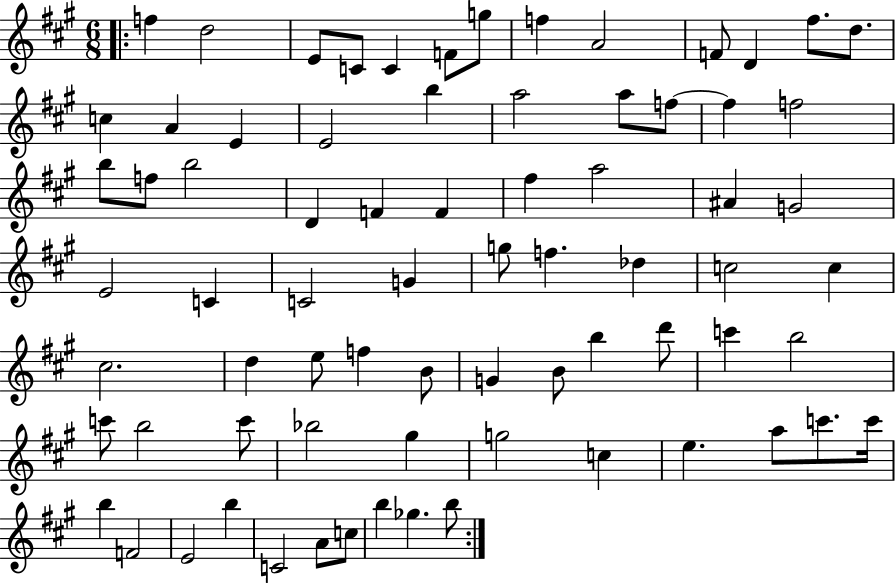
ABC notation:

X:1
T:
M:6/8
L:1/8
K:A
|: =f2 d4 | E =C =C2 =F =g | =f2 A4 | =F D2 ^f3/2 d3/2 |
=c2 A2 E2 | E4 b2 | a4 a =f- | =f2 =f4 |
b =f b4 | D2 =F2 =F2 | f2 a4 | ^A2 =G4 |
E4 =C2 | =C4 =G2 | =g =f3 _d2 | =c4 =c2 |
c6 | d2 e =f2 B | =G2 B b2 d' | =c'2 b4 |
=c' b4 =c' | _b4 g2 | =g4 =c2 | e3 a =c'3/2 =c'/2 |
b2 =F4 | E4 b2 | =C4 A =c | b2 _g3 b :|